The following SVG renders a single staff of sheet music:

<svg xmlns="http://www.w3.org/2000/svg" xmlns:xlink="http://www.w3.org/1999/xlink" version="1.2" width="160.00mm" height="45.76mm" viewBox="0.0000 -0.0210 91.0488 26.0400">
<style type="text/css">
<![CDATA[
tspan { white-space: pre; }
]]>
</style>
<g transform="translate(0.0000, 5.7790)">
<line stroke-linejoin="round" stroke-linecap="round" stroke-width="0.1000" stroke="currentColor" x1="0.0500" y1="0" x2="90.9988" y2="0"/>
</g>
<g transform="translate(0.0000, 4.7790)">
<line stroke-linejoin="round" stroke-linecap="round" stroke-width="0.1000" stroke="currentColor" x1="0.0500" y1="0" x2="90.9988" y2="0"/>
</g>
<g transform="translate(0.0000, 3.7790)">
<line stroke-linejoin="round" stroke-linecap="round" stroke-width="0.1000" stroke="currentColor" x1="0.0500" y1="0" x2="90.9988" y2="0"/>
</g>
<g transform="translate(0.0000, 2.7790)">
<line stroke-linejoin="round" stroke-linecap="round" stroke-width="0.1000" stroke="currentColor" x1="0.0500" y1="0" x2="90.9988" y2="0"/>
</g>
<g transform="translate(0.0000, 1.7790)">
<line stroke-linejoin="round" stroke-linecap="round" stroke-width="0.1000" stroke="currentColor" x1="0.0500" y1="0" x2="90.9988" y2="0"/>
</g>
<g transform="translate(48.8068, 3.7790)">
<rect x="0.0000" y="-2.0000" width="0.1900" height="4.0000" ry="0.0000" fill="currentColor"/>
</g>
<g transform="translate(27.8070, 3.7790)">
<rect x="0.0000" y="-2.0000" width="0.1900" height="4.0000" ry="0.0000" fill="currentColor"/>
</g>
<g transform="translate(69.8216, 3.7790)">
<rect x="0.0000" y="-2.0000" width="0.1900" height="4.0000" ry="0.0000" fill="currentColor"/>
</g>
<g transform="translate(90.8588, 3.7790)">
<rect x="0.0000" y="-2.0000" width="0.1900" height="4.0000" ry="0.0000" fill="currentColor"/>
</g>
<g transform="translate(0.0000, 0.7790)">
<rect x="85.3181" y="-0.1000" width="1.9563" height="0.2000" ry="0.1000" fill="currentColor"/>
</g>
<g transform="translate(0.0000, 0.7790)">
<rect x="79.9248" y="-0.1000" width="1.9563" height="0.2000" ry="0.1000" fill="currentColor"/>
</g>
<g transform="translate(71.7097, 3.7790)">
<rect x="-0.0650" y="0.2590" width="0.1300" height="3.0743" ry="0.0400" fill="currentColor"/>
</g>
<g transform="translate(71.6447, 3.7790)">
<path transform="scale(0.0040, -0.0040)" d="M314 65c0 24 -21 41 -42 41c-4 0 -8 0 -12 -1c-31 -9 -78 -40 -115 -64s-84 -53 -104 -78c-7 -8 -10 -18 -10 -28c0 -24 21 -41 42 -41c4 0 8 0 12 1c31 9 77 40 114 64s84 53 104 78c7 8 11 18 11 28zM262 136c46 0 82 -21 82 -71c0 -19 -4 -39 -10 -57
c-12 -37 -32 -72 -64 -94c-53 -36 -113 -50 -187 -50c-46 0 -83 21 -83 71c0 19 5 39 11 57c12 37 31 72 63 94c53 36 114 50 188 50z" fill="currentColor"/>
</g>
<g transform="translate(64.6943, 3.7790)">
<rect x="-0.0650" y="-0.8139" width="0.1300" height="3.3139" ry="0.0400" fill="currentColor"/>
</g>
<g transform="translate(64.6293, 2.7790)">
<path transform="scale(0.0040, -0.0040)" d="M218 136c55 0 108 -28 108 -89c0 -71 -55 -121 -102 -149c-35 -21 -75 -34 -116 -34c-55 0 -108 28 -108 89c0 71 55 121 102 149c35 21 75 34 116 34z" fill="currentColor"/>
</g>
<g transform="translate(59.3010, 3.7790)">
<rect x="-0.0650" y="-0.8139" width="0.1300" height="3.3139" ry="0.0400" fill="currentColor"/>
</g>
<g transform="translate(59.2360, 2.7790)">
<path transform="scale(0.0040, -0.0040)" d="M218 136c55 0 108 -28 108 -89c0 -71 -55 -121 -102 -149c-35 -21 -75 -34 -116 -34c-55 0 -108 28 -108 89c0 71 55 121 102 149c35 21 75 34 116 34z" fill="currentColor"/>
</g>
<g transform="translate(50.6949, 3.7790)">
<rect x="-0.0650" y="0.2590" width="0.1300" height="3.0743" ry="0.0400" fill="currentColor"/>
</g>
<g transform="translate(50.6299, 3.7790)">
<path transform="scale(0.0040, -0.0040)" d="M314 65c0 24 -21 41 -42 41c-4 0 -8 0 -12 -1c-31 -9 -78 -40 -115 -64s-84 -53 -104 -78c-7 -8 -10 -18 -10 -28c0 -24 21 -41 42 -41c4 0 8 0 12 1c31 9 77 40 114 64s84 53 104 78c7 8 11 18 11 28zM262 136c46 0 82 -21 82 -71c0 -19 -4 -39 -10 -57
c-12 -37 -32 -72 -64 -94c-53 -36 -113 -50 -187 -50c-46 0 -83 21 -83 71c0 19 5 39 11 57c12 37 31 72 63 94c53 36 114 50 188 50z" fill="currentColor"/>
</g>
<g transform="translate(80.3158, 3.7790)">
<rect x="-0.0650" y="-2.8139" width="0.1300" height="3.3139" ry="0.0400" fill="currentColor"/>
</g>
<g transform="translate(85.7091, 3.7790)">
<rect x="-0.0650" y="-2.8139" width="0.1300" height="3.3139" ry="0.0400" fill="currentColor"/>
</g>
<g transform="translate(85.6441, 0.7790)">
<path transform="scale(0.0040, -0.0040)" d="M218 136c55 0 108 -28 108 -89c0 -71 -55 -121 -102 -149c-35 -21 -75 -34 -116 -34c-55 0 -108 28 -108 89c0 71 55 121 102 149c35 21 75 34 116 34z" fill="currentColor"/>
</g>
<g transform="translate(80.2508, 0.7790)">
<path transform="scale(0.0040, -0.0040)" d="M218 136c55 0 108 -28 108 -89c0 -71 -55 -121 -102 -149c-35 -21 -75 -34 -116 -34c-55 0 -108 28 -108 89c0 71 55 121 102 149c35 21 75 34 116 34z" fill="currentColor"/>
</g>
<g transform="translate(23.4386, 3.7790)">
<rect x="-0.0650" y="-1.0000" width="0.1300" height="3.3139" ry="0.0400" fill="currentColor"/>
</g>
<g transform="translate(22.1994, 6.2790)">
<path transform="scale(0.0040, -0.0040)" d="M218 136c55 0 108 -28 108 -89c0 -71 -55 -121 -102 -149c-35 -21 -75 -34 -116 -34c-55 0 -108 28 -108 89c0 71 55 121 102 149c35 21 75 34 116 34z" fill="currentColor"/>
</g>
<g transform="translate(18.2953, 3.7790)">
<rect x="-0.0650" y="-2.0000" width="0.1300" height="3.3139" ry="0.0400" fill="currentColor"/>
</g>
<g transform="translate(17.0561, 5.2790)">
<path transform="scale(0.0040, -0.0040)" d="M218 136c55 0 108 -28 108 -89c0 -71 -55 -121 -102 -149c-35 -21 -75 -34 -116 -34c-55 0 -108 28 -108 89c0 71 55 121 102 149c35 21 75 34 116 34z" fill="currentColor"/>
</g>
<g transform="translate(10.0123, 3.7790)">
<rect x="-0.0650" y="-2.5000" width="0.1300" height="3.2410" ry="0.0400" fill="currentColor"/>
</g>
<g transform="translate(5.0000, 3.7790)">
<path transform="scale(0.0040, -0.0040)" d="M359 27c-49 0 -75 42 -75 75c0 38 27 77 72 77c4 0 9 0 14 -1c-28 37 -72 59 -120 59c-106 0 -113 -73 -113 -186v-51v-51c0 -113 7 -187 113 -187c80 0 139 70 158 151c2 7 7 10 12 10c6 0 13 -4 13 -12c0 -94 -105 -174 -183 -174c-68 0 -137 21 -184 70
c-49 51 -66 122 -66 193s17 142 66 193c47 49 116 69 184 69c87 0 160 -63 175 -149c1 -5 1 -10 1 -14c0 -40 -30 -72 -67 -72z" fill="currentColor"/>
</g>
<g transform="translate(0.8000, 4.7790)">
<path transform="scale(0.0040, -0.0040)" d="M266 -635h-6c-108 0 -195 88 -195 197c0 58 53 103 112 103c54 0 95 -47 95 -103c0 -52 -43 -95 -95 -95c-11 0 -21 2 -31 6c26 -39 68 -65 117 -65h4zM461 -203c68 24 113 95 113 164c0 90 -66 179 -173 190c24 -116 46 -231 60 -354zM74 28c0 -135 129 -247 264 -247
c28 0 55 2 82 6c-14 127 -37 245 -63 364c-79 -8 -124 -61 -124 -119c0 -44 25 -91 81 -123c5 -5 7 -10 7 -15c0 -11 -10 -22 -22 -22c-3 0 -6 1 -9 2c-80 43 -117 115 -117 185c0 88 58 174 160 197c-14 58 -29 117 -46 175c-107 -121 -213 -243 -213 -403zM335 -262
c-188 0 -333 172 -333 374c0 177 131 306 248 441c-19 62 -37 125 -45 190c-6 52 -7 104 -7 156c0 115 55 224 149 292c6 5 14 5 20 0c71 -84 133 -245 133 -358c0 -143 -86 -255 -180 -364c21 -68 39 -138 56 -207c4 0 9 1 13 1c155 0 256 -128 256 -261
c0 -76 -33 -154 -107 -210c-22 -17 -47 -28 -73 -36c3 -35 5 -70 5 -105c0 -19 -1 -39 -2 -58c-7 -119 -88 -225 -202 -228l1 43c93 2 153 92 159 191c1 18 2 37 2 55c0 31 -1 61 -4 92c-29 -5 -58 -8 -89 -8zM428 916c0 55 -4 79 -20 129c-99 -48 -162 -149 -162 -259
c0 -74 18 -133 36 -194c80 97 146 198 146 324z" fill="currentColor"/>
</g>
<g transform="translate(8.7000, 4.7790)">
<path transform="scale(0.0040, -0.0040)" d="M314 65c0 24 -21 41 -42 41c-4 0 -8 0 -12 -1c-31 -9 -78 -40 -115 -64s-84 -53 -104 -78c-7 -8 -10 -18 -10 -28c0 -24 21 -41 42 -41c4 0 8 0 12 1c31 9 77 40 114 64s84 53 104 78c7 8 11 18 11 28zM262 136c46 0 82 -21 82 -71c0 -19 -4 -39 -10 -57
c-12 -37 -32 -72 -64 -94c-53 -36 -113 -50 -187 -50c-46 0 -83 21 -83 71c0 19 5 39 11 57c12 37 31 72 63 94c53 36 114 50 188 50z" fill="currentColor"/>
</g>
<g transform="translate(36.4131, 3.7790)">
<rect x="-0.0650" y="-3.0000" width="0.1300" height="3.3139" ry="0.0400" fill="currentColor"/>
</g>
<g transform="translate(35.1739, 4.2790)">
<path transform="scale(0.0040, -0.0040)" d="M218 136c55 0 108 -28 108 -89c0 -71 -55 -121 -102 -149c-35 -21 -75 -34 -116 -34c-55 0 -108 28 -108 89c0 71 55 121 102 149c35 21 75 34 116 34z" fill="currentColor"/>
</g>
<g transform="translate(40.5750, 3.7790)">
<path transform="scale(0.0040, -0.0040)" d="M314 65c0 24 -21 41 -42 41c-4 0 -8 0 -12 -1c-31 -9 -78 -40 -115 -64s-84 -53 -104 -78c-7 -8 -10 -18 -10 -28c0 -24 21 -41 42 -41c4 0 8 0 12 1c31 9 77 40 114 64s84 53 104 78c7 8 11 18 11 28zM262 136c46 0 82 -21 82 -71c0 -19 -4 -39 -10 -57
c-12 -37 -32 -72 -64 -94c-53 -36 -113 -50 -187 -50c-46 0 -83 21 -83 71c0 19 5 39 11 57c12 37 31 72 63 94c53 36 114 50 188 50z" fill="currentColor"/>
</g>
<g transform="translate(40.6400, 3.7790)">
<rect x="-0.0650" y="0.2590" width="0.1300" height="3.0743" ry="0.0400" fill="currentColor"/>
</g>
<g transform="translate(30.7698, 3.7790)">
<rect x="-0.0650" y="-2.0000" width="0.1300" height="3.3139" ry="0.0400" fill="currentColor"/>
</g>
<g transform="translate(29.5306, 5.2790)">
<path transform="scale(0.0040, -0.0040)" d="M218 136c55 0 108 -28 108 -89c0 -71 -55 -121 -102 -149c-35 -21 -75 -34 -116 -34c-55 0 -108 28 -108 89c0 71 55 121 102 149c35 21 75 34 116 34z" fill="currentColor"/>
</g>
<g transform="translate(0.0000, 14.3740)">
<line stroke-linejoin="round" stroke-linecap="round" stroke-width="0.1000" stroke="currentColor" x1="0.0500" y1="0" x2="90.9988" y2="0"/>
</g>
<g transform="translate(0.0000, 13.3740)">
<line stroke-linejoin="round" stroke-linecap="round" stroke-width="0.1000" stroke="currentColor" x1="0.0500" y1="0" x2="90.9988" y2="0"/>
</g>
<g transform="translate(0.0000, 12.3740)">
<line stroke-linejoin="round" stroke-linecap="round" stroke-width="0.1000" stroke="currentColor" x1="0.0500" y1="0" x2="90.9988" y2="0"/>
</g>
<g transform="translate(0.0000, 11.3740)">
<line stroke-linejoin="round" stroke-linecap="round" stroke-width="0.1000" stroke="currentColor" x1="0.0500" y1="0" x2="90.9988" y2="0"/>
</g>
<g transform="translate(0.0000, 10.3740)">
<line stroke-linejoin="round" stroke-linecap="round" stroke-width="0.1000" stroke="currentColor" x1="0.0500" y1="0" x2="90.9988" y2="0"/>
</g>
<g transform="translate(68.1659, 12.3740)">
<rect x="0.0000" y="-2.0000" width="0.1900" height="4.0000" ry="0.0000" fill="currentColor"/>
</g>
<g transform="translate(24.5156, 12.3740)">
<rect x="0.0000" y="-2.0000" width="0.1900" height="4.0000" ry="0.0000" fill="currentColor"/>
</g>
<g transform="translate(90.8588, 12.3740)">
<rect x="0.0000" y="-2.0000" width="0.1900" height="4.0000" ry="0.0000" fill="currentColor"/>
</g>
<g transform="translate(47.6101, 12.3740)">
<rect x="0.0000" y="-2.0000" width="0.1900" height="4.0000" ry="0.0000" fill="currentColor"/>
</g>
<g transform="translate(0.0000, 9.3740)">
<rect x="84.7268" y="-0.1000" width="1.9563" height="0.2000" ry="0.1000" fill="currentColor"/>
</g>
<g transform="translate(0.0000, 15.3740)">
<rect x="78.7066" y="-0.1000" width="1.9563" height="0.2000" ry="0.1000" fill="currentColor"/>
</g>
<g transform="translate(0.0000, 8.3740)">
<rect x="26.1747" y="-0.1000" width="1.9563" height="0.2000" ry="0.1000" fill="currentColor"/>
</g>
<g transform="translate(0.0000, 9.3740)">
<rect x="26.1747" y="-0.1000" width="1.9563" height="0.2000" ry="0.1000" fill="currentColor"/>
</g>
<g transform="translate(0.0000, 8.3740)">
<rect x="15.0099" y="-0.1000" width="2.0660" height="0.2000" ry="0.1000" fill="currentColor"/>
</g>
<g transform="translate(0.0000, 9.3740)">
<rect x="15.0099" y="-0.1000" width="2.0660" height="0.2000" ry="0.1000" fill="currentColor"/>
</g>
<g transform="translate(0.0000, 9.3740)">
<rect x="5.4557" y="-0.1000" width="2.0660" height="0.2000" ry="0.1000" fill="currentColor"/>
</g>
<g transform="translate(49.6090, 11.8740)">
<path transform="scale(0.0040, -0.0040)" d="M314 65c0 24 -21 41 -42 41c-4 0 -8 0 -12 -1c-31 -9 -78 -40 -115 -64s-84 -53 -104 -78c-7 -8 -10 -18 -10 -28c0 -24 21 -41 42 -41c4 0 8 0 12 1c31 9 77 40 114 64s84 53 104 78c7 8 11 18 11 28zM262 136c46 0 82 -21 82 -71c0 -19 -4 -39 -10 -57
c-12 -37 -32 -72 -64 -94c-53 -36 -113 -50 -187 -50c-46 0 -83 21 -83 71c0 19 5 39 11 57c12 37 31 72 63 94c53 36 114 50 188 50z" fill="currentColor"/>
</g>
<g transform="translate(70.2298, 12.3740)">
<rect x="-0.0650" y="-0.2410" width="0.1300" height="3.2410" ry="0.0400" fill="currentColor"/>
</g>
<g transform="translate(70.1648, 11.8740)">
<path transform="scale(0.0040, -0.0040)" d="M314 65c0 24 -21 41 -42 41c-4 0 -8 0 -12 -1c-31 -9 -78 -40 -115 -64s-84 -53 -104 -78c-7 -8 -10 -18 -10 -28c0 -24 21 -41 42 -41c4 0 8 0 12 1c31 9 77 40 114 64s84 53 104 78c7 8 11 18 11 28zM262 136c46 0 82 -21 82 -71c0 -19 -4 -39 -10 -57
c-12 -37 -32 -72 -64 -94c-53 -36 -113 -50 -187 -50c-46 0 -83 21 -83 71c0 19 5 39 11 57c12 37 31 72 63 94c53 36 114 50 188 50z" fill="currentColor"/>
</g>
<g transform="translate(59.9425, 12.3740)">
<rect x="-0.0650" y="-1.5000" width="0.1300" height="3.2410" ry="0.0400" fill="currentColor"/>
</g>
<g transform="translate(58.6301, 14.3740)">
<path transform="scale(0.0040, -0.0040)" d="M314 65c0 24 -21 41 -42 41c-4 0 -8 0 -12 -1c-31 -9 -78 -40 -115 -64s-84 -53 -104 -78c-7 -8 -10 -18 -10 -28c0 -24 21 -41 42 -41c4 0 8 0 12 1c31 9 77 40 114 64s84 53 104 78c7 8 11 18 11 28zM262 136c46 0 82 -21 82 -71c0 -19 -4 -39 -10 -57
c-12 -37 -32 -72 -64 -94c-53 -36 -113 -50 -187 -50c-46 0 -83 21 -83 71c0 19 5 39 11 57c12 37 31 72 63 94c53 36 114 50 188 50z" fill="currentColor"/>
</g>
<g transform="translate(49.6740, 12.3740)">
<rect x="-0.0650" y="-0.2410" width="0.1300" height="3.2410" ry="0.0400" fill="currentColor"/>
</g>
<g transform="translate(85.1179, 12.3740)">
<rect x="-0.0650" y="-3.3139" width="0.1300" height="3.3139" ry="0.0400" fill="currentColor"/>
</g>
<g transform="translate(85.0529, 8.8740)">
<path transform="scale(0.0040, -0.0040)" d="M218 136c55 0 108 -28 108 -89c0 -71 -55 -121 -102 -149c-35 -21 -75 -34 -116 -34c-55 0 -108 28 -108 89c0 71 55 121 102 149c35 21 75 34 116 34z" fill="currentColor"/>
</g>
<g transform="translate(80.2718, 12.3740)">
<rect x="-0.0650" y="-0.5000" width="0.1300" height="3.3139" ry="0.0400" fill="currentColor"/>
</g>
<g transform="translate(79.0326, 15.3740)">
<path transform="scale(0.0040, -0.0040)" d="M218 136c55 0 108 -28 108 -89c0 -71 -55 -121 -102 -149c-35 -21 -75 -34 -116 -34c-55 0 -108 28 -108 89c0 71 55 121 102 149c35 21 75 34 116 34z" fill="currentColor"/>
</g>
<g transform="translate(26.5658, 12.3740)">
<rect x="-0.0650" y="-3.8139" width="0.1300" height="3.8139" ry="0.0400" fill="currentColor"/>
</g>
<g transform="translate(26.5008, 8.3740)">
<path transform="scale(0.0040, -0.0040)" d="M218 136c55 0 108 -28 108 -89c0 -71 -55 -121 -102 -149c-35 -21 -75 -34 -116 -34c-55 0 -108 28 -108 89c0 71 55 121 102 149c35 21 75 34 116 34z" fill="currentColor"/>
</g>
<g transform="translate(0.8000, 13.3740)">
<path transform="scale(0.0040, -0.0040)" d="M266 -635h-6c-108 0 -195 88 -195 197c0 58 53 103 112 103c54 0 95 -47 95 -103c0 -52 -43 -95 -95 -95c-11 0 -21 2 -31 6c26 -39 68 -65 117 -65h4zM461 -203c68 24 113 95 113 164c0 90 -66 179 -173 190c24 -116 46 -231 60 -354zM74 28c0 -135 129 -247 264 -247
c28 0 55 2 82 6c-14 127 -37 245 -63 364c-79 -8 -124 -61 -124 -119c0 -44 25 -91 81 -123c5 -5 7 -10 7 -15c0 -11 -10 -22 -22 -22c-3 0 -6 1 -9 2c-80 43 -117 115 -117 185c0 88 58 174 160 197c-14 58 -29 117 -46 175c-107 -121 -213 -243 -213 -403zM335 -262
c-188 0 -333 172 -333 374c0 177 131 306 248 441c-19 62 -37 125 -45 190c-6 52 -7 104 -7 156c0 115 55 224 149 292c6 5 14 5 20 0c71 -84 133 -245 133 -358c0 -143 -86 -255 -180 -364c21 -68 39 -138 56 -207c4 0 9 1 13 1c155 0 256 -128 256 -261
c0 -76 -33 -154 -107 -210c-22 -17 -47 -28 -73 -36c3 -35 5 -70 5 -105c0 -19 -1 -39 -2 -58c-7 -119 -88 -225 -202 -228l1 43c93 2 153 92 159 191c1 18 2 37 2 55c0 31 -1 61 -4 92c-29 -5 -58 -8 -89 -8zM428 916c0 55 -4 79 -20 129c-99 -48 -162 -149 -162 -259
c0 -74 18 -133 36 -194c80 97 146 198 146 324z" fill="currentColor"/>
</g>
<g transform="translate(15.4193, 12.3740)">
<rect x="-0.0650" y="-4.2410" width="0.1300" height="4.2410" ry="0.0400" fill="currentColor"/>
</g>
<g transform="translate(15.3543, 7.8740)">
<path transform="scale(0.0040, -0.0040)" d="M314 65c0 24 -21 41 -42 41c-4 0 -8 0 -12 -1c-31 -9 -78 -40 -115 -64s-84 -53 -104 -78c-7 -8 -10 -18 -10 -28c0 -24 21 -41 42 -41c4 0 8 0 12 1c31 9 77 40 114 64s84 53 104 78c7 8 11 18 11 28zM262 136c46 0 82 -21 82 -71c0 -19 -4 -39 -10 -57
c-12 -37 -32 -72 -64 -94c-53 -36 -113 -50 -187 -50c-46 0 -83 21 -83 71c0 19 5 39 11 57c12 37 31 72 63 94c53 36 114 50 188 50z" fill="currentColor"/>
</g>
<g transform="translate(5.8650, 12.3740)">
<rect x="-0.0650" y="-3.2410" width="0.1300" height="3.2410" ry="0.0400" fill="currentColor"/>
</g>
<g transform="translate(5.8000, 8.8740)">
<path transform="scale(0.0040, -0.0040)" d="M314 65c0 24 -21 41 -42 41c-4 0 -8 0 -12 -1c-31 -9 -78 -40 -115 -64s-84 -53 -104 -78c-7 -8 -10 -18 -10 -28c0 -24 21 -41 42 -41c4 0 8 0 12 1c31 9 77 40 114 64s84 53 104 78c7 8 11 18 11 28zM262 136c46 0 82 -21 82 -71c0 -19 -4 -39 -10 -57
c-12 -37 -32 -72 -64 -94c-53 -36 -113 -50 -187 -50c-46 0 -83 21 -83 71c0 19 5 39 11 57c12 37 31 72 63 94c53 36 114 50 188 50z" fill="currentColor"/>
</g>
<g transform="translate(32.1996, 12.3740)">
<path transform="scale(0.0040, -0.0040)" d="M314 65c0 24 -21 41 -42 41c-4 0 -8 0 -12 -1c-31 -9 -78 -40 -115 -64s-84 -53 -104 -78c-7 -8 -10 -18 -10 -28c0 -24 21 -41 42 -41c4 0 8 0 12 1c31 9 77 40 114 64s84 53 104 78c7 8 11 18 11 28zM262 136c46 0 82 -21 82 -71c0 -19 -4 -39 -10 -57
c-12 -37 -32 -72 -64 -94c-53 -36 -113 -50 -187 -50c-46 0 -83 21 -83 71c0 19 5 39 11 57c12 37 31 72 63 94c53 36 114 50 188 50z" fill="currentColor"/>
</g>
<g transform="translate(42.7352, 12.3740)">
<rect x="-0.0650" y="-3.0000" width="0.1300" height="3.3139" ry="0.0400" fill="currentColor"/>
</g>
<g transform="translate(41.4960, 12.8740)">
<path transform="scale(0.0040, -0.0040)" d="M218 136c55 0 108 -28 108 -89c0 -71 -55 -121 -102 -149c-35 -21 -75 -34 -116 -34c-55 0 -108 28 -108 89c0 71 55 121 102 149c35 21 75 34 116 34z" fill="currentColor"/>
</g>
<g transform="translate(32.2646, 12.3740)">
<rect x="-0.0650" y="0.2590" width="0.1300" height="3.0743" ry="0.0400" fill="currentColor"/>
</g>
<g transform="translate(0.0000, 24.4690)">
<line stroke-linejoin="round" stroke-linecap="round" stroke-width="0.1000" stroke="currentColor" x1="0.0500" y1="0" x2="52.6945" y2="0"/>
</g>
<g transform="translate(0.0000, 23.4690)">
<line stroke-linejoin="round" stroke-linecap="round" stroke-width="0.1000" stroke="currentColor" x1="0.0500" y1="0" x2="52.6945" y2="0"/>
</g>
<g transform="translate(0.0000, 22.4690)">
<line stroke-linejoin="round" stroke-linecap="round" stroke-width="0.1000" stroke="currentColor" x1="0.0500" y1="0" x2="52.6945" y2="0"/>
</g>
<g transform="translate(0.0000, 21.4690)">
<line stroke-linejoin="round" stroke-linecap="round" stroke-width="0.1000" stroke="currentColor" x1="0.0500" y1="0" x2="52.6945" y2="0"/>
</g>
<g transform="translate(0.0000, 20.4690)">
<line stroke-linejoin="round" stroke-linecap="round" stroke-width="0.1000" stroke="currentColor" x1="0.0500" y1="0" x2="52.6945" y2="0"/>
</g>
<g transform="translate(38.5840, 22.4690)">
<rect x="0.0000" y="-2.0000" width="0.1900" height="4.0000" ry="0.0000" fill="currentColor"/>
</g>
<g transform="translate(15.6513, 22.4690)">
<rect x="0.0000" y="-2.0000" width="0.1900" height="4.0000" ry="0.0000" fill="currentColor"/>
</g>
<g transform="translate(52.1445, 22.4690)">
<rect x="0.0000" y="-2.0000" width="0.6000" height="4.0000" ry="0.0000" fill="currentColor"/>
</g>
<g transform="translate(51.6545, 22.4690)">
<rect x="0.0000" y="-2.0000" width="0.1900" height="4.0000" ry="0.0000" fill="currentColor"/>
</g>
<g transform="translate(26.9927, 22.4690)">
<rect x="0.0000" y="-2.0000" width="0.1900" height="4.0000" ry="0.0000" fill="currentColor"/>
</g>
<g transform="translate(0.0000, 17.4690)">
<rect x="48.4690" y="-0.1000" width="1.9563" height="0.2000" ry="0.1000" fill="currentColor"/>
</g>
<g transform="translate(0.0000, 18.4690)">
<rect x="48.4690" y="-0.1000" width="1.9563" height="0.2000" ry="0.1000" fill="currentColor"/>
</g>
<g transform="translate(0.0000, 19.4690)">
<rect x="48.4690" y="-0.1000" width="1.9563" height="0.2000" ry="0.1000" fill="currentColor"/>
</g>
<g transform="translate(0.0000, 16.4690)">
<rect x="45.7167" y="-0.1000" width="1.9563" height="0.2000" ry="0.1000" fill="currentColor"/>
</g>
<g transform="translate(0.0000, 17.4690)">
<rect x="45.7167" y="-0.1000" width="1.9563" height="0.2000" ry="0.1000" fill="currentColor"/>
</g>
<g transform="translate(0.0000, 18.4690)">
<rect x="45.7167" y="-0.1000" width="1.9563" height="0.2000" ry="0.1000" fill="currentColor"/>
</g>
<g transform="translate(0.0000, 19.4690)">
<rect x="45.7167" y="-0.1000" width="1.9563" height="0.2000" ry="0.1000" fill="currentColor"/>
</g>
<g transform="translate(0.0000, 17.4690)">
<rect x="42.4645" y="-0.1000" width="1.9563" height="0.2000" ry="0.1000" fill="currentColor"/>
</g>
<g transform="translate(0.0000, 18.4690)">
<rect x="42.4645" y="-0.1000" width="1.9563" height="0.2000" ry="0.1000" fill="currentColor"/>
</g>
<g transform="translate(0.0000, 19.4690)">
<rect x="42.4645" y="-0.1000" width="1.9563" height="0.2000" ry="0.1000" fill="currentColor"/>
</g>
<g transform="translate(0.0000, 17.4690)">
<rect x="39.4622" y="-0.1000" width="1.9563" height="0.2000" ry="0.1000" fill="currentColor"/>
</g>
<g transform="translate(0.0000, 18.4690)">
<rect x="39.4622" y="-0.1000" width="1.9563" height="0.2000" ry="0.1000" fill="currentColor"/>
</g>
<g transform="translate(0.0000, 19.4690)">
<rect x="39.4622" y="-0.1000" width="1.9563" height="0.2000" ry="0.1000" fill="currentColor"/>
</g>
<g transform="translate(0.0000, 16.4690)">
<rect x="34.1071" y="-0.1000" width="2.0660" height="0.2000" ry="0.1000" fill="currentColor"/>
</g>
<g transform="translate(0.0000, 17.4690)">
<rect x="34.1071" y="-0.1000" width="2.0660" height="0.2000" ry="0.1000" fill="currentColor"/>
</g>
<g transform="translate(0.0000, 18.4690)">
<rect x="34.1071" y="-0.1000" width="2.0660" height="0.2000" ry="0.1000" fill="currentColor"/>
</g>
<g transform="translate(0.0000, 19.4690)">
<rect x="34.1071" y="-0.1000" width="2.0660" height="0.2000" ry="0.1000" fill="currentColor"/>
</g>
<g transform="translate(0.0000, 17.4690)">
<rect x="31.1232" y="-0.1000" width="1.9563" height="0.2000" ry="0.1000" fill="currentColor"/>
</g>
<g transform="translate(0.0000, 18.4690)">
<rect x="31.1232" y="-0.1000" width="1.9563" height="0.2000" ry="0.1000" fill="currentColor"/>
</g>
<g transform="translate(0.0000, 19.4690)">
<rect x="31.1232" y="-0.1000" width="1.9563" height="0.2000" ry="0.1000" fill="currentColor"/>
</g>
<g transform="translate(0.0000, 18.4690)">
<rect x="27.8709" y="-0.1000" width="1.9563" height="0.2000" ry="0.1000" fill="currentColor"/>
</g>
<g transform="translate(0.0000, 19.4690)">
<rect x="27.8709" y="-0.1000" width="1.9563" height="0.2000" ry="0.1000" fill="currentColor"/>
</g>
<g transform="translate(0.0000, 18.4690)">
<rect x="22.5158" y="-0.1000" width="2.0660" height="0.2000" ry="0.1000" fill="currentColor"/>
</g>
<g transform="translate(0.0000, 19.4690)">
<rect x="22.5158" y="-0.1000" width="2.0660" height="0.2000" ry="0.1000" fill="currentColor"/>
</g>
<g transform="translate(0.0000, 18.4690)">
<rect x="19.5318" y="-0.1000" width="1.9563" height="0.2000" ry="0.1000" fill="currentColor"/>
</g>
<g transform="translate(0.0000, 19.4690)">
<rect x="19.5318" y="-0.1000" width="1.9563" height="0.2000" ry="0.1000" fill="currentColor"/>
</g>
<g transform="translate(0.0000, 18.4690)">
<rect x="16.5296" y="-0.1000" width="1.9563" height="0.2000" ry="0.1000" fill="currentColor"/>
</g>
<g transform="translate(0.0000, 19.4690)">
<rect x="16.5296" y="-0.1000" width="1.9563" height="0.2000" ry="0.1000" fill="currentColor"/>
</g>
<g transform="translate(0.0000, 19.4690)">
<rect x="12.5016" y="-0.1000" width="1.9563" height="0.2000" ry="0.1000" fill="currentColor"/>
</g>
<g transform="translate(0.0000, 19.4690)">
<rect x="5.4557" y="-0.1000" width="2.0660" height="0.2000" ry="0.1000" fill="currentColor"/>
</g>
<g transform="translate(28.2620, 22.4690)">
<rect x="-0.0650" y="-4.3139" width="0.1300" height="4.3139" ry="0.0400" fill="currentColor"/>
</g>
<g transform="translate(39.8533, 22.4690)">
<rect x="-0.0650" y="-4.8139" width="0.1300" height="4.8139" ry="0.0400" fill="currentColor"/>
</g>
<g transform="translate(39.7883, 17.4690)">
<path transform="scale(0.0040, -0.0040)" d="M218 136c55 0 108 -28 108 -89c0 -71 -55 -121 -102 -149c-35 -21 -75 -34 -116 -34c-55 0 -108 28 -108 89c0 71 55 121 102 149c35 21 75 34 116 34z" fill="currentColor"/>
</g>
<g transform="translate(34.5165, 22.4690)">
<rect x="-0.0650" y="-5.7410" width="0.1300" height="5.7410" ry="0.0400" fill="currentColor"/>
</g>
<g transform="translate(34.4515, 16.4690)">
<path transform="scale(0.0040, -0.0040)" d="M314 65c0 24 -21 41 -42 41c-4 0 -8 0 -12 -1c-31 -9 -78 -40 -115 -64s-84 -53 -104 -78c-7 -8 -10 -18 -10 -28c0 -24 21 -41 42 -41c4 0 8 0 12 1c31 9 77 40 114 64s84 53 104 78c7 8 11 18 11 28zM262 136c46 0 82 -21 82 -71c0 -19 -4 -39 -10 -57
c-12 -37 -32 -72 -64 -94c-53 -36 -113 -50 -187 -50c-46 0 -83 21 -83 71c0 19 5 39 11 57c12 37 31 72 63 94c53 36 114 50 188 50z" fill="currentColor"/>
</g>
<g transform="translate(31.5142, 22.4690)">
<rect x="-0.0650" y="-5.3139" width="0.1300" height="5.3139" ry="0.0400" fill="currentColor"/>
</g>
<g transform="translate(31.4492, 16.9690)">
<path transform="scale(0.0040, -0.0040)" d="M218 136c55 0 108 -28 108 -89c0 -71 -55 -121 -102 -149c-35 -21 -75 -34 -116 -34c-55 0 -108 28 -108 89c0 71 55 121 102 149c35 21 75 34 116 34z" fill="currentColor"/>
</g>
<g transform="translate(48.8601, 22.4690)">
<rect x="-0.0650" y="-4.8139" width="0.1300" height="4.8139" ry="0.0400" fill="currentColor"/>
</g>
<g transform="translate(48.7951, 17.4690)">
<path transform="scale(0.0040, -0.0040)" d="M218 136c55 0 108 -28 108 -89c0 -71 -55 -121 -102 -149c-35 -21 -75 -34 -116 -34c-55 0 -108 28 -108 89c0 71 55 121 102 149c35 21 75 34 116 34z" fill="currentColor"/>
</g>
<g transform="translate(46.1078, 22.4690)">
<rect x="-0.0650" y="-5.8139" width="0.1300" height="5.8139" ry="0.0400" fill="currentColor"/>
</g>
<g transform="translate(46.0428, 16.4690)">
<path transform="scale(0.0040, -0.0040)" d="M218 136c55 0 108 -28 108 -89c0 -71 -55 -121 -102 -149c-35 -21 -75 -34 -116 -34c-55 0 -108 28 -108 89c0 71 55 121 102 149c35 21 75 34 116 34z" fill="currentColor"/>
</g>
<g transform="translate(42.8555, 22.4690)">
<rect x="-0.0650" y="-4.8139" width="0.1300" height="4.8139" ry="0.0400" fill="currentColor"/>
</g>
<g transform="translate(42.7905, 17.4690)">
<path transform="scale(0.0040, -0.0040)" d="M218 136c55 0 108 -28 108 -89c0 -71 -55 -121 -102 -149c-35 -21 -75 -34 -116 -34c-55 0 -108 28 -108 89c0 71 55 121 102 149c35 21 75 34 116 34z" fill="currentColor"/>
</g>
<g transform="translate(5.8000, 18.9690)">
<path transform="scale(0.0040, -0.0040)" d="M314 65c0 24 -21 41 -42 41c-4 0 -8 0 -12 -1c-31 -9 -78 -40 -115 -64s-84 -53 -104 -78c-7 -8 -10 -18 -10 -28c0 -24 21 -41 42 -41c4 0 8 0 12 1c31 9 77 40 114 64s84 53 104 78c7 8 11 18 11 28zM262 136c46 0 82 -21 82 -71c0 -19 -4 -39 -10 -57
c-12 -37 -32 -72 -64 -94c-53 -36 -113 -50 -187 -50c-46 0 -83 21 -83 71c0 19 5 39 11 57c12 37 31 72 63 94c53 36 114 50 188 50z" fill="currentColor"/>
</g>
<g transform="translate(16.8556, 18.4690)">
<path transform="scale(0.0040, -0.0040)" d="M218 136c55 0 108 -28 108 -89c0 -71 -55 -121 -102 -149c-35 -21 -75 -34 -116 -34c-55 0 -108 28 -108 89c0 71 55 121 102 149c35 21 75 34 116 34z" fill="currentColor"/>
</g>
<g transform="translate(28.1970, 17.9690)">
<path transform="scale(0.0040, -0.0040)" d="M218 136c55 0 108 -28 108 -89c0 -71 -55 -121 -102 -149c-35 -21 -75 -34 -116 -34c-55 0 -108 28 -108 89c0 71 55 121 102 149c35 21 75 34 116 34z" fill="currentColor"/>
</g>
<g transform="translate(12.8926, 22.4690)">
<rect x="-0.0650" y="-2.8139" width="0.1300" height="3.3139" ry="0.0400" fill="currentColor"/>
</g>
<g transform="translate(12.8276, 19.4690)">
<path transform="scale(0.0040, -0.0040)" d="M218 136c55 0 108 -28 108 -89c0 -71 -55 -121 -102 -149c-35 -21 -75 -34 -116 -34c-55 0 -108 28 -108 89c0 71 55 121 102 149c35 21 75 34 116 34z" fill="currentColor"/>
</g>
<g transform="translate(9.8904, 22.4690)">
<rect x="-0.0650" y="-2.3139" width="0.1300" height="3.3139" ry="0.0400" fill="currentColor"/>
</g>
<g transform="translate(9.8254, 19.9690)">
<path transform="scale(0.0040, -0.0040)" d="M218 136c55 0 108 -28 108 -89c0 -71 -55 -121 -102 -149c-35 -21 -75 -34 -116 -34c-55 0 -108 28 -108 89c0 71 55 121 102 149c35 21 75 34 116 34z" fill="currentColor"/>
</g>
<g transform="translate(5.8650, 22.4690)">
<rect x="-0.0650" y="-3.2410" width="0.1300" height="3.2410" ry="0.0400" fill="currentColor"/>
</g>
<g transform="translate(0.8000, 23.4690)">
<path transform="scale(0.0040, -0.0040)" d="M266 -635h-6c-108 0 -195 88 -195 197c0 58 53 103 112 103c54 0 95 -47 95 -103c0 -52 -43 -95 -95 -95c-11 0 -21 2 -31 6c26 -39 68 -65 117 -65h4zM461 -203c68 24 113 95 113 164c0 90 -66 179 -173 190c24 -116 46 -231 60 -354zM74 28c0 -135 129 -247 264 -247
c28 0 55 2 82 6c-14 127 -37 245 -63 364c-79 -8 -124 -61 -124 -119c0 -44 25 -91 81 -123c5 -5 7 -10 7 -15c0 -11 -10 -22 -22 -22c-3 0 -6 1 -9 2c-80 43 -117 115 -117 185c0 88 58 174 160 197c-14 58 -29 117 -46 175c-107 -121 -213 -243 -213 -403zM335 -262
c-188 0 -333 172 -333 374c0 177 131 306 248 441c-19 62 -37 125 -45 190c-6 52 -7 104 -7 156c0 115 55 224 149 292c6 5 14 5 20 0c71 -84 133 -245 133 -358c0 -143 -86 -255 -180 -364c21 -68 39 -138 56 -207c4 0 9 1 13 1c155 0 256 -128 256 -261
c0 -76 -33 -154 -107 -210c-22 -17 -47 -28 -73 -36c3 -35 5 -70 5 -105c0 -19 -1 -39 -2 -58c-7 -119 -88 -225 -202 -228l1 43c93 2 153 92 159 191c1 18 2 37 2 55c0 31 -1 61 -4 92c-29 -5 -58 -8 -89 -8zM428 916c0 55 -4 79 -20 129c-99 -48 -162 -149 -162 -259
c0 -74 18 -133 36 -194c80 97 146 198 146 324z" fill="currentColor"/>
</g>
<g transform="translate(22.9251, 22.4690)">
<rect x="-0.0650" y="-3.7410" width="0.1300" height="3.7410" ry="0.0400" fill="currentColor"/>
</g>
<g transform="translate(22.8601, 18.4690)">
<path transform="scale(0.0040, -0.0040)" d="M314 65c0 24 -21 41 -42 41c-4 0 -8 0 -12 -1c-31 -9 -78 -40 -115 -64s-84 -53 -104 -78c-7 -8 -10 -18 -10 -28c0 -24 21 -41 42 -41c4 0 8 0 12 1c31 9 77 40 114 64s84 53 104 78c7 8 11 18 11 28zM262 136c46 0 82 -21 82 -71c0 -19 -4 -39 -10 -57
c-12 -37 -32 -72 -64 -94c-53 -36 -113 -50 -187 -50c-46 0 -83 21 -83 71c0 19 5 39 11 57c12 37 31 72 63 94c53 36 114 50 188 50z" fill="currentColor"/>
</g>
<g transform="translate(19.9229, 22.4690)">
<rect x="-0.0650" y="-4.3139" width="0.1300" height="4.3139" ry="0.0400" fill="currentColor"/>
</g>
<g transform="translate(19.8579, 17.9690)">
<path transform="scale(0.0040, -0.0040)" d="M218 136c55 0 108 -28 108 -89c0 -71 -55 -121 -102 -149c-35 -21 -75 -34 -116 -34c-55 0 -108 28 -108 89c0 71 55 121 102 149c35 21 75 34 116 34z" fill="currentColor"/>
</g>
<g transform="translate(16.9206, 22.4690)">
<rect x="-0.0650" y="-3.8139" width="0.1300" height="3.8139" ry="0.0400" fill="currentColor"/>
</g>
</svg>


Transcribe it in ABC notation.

X:1
T:
M:C
L:1/8
K:C
G4 F2 D2 | F2 A2 B4 | B4 d2 d2 | B4 a2 a2 |
b4 d'4 | c'2 B4 A2 | c4 E4 | c4 C2 b2 |
b4 g2 a2 | c'2 d'2 c'4 | d'2 f'2 g'4 | e'2 e'2 g'2 e'2 |]